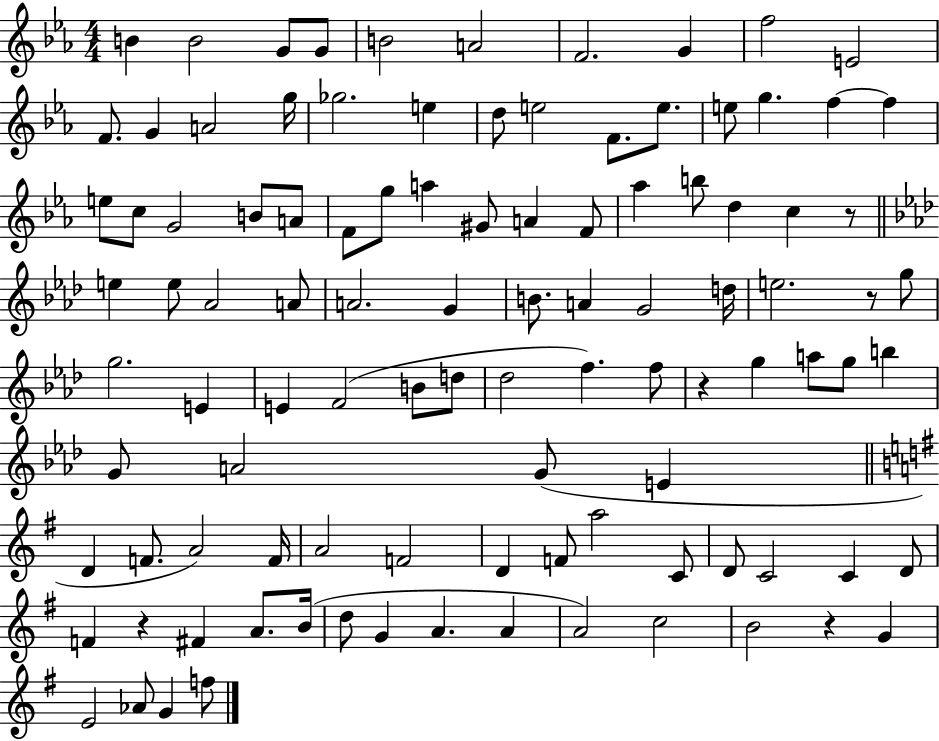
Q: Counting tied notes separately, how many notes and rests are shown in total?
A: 103